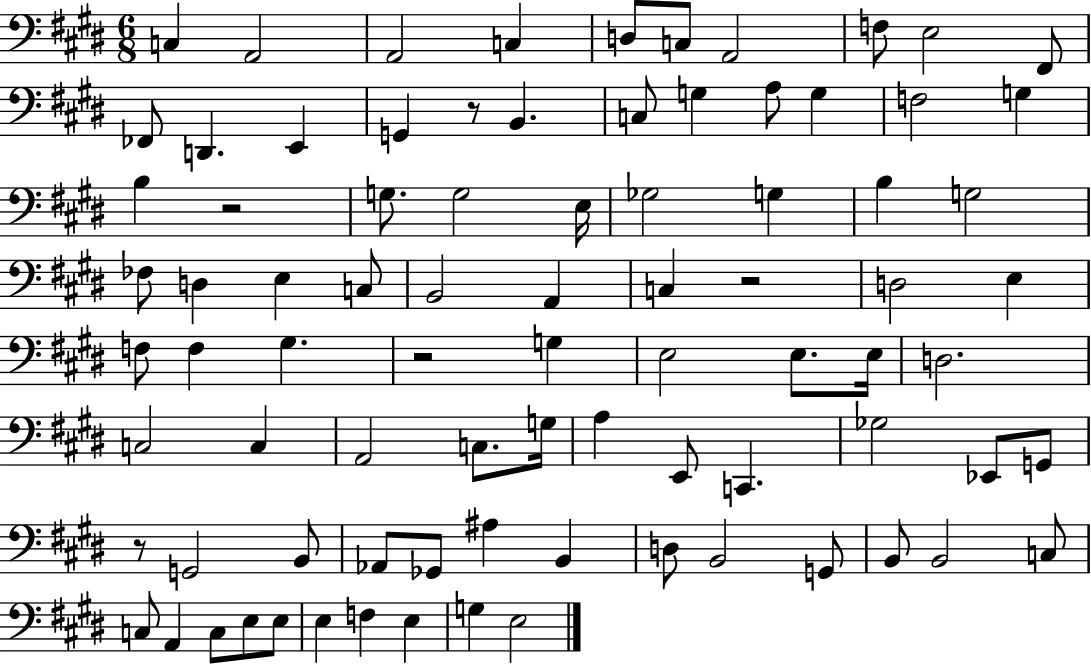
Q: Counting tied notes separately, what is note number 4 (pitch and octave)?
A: C3